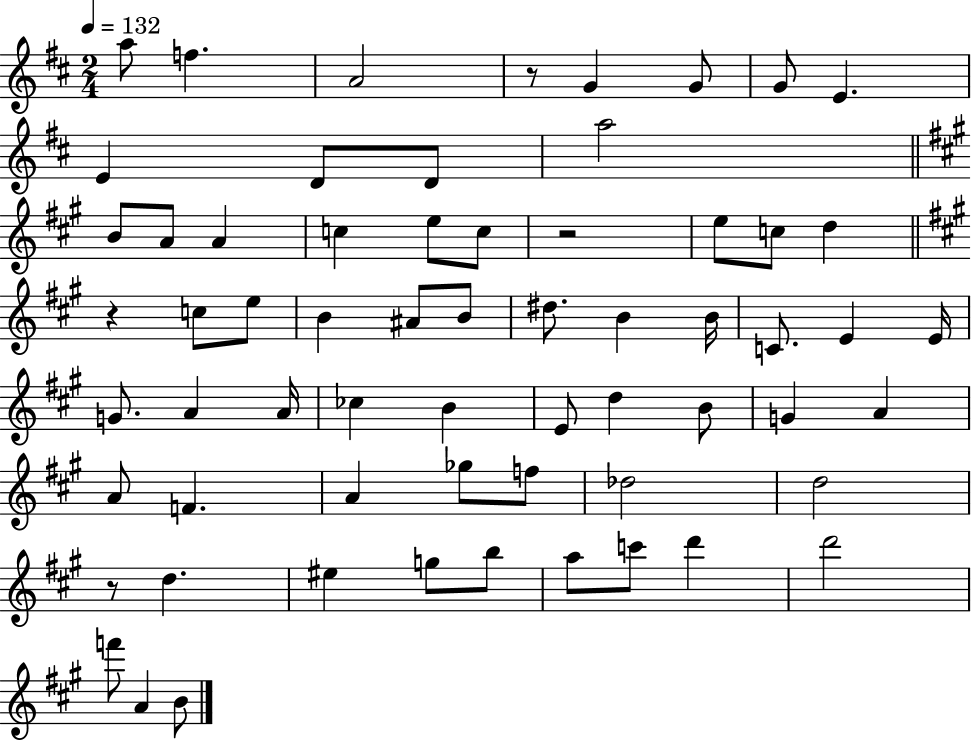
A5/e F5/q. A4/h R/e G4/q G4/e G4/e E4/q. E4/q D4/e D4/e A5/h B4/e A4/e A4/q C5/q E5/e C5/e R/h E5/e C5/e D5/q R/q C5/e E5/e B4/q A#4/e B4/e D#5/e. B4/q B4/s C4/e. E4/q E4/s G4/e. A4/q A4/s Cb5/q B4/q E4/e D5/q B4/e G4/q A4/q A4/e F4/q. A4/q Gb5/e F5/e Db5/h D5/h R/e D5/q. E#5/q G5/e B5/e A5/e C6/e D6/q D6/h F6/e A4/q B4/e